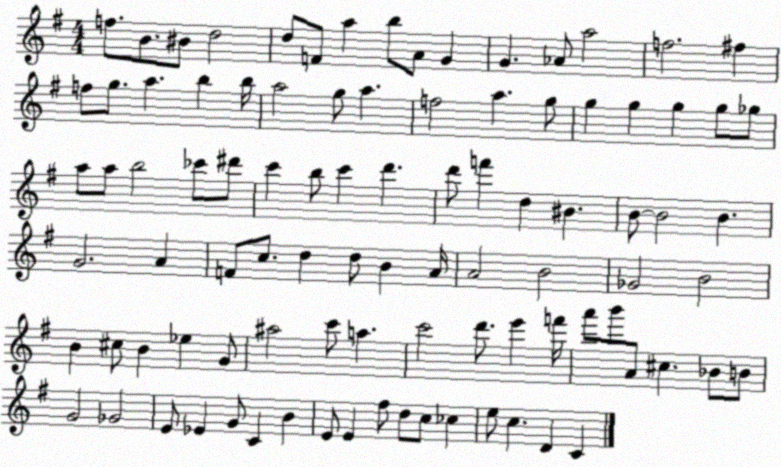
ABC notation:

X:1
T:
M:4/4
L:1/8
K:G
=f3/2 B3/2 ^B d4 | d =F a2 b A G2 | G3 _A =a4 | =f6 ^f2 |
=f g3/2 a3 b2 b/2 | a4 g a3 | =f4 a3 g | g2 g2 g2 g _g |
a a b4 _c' ^d' | c'2 b c'2 d'3 | d' =f'2 d2 ^B3 | B- B4 B3 |
G6 A2 | =F c3/2 d2 d B2 A/2 | A4 B4 | _G4 B4 |
B2 ^c B2 _e2 G | ^a4 c' =a3 | c'4 d'3/2 e'2 =f'/2 | a' b' A ^c3 _B =B |
G4 _G4 | E _E2 G C2 B2 | E E2 f d c _c2 | e c3 D2 C2 |]